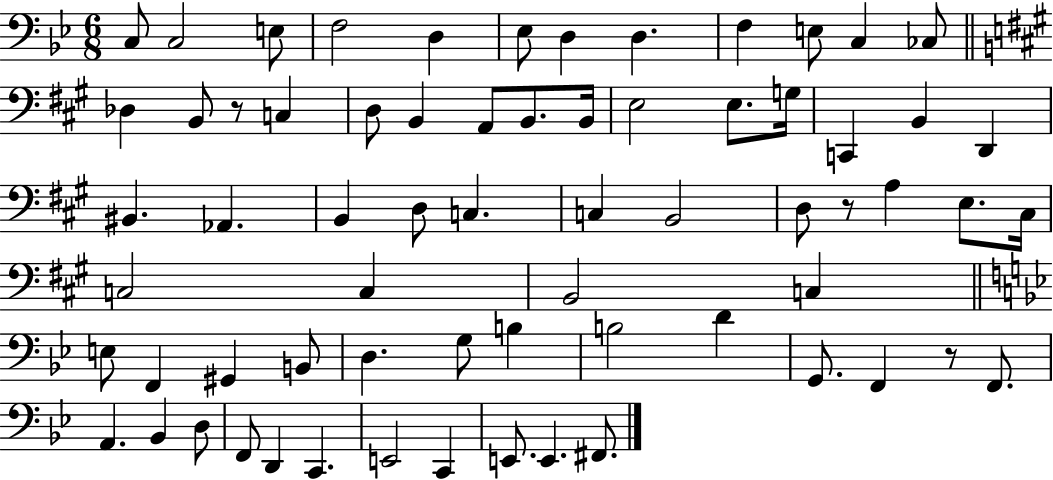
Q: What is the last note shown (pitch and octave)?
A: F#2